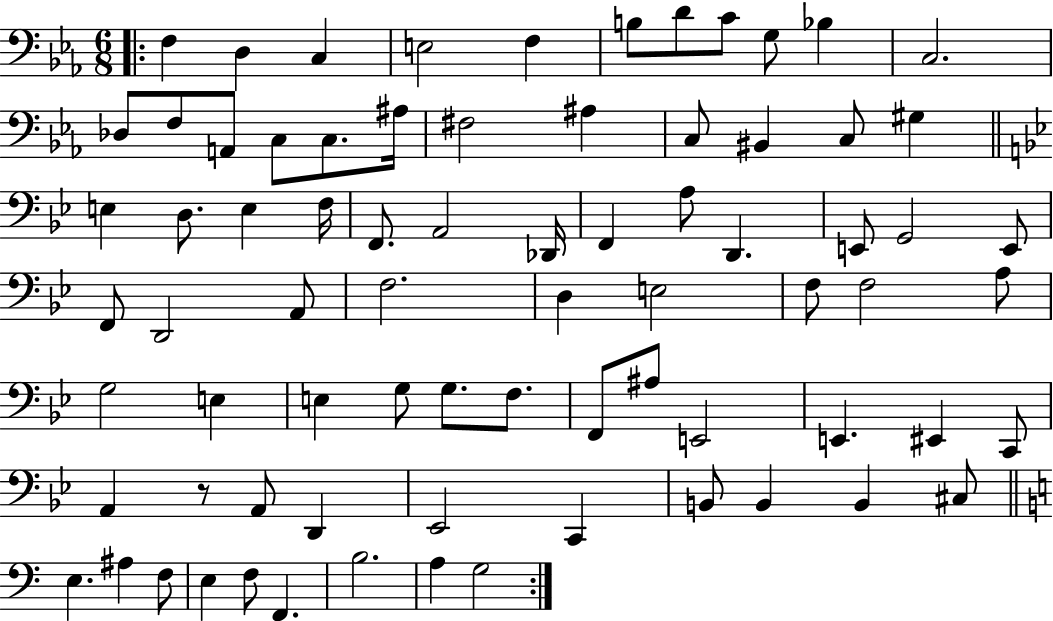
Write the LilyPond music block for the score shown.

{
  \clef bass
  \numericTimeSignature
  \time 6/8
  \key ees \major
  \repeat volta 2 { \bar ".|:" f4 d4 c4 | e2 f4 | b8 d'8 c'8 g8 bes4 | c2. | \break des8 f8 a,8 c8 c8. ais16 | fis2 ais4 | c8 bis,4 c8 gis4 | \bar "||" \break \key g \minor e4 d8. e4 f16 | f,8. a,2 des,16 | f,4 a8 d,4. | e,8 g,2 e,8 | \break f,8 d,2 a,8 | f2. | d4 e2 | f8 f2 a8 | \break g2 e4 | e4 g8 g8. f8. | f,8 ais8 e,2 | e,4. eis,4 c,8 | \break a,4 r8 a,8 d,4 | ees,2 c,4 | b,8 b,4 b,4 cis8 | \bar "||" \break \key c \major e4. ais4 f8 | e4 f8 f,4. | b2. | a4 g2 | \break }
}